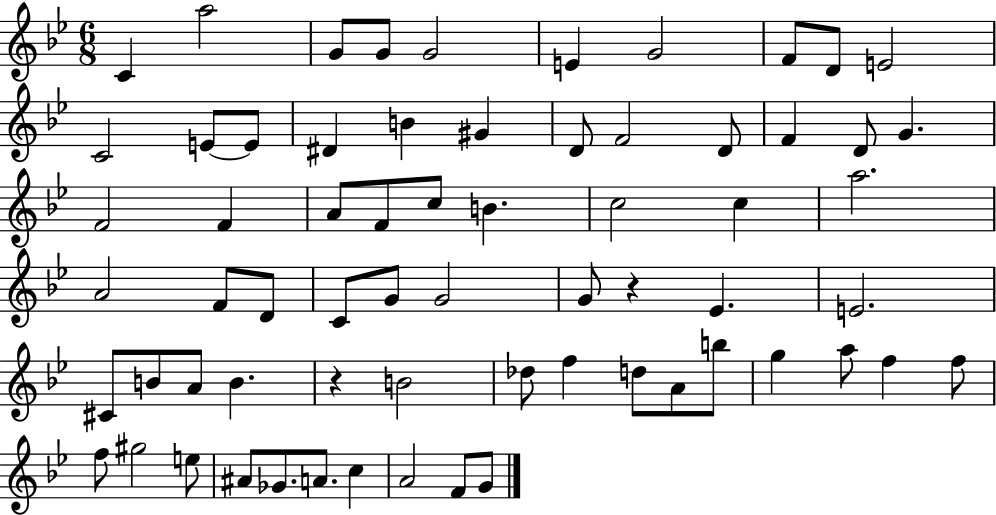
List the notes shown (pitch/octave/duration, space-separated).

C4/q A5/h G4/e G4/e G4/h E4/q G4/h F4/e D4/e E4/h C4/h E4/e E4/e D#4/q B4/q G#4/q D4/e F4/h D4/e F4/q D4/e G4/q. F4/h F4/q A4/e F4/e C5/e B4/q. C5/h C5/q A5/h. A4/h F4/e D4/e C4/e G4/e G4/h G4/e R/q Eb4/q. E4/h. C#4/e B4/e A4/e B4/q. R/q B4/h Db5/e F5/q D5/e A4/e B5/e G5/q A5/e F5/q F5/e F5/e G#5/h E5/e A#4/e Gb4/e. A4/e. C5/q A4/h F4/e G4/e